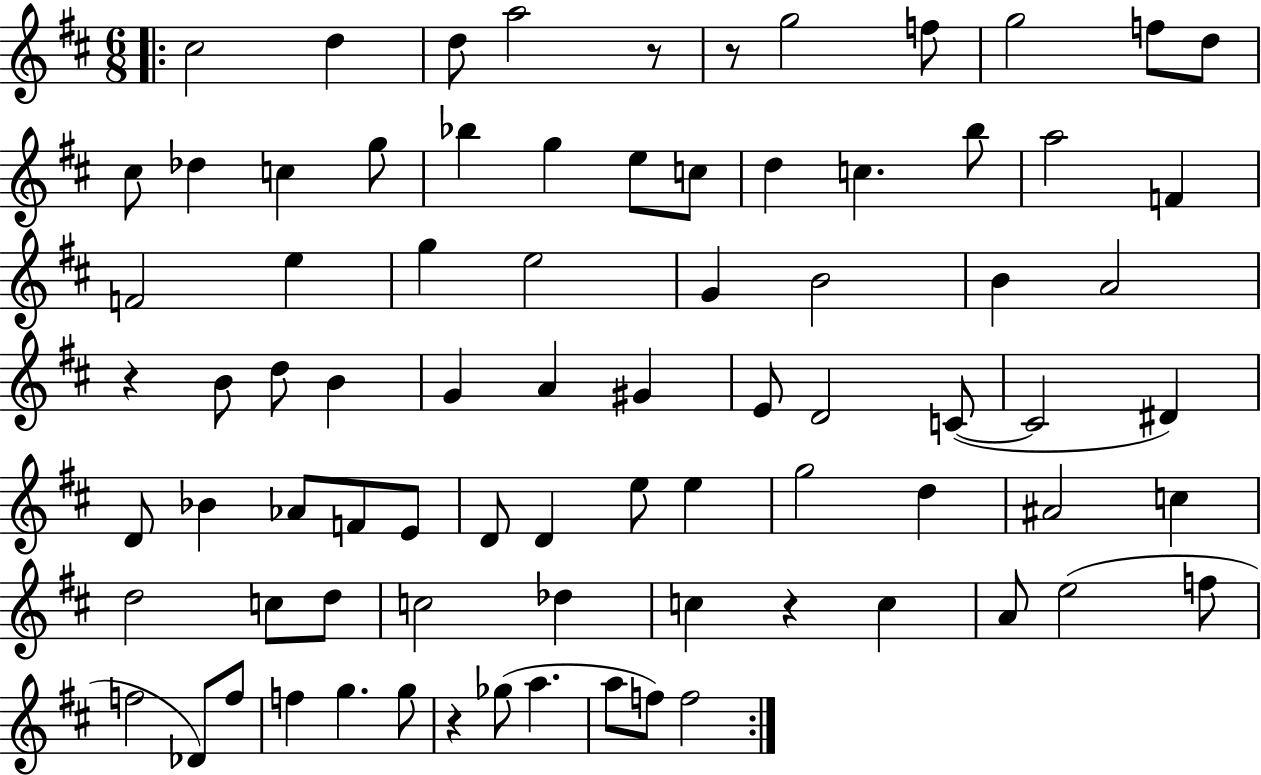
{
  \clef treble
  \numericTimeSignature
  \time 6/8
  \key d \major
  \repeat volta 2 { \bar ".|:" cis''2 d''4 | d''8 a''2 r8 | r8 g''2 f''8 | g''2 f''8 d''8 | \break cis''8 des''4 c''4 g''8 | bes''4 g''4 e''8 c''8 | d''4 c''4. b''8 | a''2 f'4 | \break f'2 e''4 | g''4 e''2 | g'4 b'2 | b'4 a'2 | \break r4 b'8 d''8 b'4 | g'4 a'4 gis'4 | e'8 d'2 c'8~( | c'2 dis'4) | \break d'8 bes'4 aes'8 f'8 e'8 | d'8 d'4 e''8 e''4 | g''2 d''4 | ais'2 c''4 | \break d''2 c''8 d''8 | c''2 des''4 | c''4 r4 c''4 | a'8 e''2( f''8 | \break f''2 des'8) f''8 | f''4 g''4. g''8 | r4 ges''8( a''4. | a''8 f''8) f''2 | \break }
}